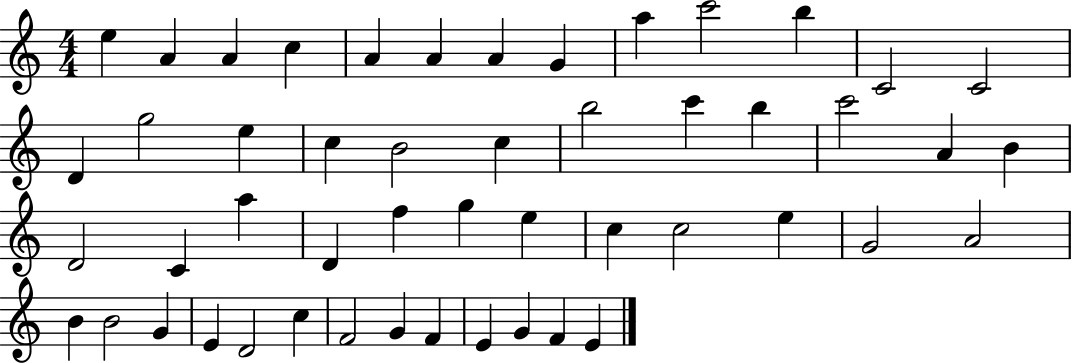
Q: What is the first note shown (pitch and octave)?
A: E5